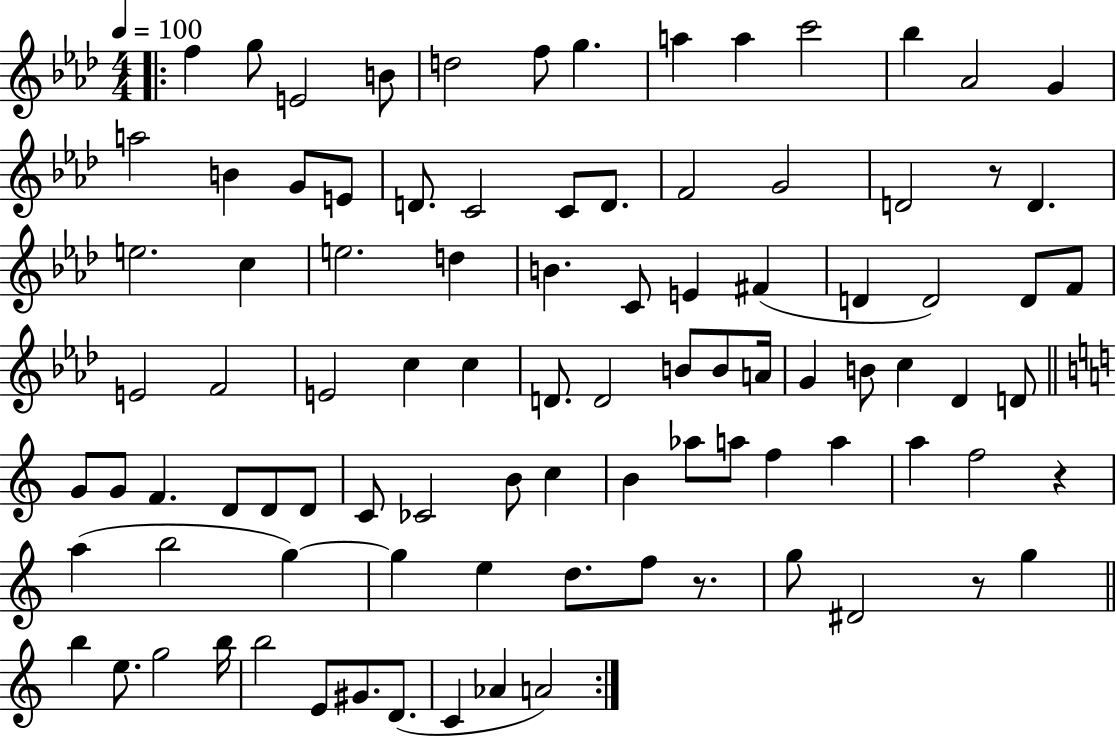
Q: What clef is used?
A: treble